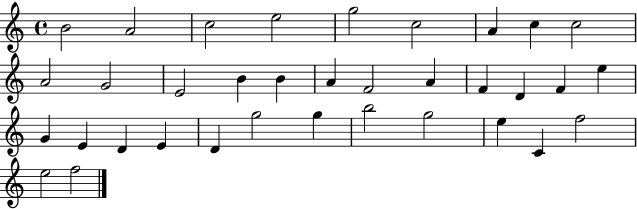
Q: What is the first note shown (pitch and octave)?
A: B4